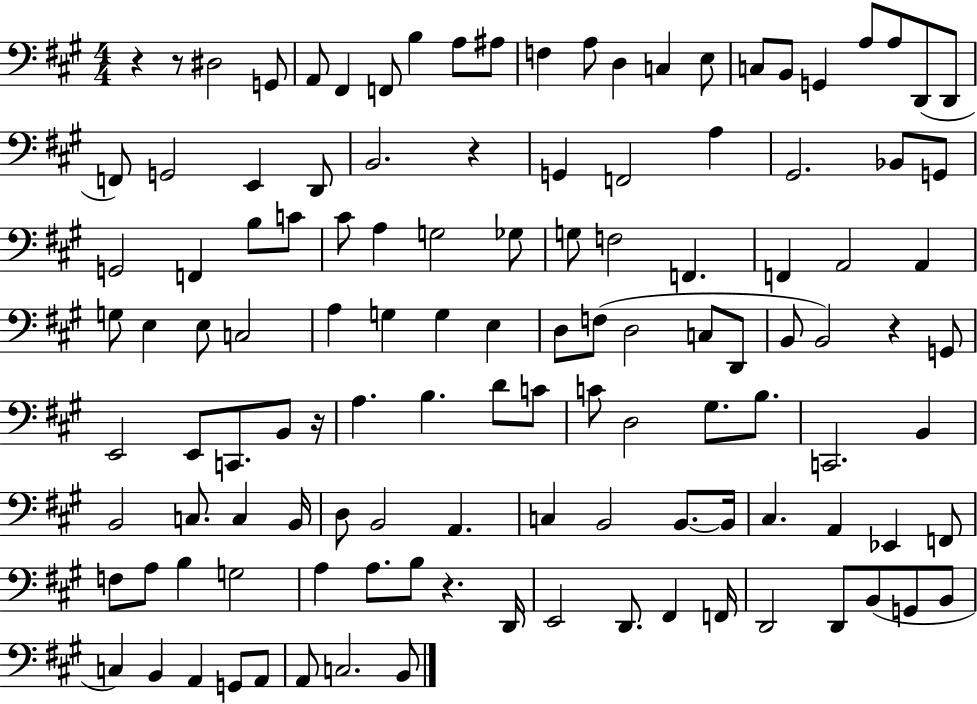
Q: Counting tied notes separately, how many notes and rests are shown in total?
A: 121